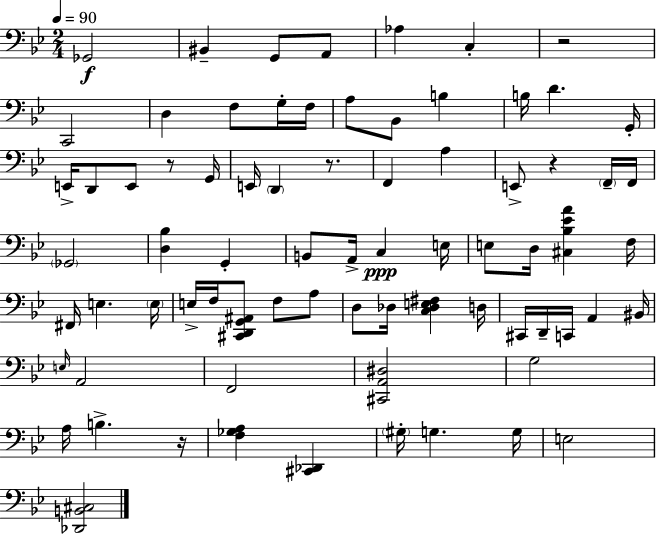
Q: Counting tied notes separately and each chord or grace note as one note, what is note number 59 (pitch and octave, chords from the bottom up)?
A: F2